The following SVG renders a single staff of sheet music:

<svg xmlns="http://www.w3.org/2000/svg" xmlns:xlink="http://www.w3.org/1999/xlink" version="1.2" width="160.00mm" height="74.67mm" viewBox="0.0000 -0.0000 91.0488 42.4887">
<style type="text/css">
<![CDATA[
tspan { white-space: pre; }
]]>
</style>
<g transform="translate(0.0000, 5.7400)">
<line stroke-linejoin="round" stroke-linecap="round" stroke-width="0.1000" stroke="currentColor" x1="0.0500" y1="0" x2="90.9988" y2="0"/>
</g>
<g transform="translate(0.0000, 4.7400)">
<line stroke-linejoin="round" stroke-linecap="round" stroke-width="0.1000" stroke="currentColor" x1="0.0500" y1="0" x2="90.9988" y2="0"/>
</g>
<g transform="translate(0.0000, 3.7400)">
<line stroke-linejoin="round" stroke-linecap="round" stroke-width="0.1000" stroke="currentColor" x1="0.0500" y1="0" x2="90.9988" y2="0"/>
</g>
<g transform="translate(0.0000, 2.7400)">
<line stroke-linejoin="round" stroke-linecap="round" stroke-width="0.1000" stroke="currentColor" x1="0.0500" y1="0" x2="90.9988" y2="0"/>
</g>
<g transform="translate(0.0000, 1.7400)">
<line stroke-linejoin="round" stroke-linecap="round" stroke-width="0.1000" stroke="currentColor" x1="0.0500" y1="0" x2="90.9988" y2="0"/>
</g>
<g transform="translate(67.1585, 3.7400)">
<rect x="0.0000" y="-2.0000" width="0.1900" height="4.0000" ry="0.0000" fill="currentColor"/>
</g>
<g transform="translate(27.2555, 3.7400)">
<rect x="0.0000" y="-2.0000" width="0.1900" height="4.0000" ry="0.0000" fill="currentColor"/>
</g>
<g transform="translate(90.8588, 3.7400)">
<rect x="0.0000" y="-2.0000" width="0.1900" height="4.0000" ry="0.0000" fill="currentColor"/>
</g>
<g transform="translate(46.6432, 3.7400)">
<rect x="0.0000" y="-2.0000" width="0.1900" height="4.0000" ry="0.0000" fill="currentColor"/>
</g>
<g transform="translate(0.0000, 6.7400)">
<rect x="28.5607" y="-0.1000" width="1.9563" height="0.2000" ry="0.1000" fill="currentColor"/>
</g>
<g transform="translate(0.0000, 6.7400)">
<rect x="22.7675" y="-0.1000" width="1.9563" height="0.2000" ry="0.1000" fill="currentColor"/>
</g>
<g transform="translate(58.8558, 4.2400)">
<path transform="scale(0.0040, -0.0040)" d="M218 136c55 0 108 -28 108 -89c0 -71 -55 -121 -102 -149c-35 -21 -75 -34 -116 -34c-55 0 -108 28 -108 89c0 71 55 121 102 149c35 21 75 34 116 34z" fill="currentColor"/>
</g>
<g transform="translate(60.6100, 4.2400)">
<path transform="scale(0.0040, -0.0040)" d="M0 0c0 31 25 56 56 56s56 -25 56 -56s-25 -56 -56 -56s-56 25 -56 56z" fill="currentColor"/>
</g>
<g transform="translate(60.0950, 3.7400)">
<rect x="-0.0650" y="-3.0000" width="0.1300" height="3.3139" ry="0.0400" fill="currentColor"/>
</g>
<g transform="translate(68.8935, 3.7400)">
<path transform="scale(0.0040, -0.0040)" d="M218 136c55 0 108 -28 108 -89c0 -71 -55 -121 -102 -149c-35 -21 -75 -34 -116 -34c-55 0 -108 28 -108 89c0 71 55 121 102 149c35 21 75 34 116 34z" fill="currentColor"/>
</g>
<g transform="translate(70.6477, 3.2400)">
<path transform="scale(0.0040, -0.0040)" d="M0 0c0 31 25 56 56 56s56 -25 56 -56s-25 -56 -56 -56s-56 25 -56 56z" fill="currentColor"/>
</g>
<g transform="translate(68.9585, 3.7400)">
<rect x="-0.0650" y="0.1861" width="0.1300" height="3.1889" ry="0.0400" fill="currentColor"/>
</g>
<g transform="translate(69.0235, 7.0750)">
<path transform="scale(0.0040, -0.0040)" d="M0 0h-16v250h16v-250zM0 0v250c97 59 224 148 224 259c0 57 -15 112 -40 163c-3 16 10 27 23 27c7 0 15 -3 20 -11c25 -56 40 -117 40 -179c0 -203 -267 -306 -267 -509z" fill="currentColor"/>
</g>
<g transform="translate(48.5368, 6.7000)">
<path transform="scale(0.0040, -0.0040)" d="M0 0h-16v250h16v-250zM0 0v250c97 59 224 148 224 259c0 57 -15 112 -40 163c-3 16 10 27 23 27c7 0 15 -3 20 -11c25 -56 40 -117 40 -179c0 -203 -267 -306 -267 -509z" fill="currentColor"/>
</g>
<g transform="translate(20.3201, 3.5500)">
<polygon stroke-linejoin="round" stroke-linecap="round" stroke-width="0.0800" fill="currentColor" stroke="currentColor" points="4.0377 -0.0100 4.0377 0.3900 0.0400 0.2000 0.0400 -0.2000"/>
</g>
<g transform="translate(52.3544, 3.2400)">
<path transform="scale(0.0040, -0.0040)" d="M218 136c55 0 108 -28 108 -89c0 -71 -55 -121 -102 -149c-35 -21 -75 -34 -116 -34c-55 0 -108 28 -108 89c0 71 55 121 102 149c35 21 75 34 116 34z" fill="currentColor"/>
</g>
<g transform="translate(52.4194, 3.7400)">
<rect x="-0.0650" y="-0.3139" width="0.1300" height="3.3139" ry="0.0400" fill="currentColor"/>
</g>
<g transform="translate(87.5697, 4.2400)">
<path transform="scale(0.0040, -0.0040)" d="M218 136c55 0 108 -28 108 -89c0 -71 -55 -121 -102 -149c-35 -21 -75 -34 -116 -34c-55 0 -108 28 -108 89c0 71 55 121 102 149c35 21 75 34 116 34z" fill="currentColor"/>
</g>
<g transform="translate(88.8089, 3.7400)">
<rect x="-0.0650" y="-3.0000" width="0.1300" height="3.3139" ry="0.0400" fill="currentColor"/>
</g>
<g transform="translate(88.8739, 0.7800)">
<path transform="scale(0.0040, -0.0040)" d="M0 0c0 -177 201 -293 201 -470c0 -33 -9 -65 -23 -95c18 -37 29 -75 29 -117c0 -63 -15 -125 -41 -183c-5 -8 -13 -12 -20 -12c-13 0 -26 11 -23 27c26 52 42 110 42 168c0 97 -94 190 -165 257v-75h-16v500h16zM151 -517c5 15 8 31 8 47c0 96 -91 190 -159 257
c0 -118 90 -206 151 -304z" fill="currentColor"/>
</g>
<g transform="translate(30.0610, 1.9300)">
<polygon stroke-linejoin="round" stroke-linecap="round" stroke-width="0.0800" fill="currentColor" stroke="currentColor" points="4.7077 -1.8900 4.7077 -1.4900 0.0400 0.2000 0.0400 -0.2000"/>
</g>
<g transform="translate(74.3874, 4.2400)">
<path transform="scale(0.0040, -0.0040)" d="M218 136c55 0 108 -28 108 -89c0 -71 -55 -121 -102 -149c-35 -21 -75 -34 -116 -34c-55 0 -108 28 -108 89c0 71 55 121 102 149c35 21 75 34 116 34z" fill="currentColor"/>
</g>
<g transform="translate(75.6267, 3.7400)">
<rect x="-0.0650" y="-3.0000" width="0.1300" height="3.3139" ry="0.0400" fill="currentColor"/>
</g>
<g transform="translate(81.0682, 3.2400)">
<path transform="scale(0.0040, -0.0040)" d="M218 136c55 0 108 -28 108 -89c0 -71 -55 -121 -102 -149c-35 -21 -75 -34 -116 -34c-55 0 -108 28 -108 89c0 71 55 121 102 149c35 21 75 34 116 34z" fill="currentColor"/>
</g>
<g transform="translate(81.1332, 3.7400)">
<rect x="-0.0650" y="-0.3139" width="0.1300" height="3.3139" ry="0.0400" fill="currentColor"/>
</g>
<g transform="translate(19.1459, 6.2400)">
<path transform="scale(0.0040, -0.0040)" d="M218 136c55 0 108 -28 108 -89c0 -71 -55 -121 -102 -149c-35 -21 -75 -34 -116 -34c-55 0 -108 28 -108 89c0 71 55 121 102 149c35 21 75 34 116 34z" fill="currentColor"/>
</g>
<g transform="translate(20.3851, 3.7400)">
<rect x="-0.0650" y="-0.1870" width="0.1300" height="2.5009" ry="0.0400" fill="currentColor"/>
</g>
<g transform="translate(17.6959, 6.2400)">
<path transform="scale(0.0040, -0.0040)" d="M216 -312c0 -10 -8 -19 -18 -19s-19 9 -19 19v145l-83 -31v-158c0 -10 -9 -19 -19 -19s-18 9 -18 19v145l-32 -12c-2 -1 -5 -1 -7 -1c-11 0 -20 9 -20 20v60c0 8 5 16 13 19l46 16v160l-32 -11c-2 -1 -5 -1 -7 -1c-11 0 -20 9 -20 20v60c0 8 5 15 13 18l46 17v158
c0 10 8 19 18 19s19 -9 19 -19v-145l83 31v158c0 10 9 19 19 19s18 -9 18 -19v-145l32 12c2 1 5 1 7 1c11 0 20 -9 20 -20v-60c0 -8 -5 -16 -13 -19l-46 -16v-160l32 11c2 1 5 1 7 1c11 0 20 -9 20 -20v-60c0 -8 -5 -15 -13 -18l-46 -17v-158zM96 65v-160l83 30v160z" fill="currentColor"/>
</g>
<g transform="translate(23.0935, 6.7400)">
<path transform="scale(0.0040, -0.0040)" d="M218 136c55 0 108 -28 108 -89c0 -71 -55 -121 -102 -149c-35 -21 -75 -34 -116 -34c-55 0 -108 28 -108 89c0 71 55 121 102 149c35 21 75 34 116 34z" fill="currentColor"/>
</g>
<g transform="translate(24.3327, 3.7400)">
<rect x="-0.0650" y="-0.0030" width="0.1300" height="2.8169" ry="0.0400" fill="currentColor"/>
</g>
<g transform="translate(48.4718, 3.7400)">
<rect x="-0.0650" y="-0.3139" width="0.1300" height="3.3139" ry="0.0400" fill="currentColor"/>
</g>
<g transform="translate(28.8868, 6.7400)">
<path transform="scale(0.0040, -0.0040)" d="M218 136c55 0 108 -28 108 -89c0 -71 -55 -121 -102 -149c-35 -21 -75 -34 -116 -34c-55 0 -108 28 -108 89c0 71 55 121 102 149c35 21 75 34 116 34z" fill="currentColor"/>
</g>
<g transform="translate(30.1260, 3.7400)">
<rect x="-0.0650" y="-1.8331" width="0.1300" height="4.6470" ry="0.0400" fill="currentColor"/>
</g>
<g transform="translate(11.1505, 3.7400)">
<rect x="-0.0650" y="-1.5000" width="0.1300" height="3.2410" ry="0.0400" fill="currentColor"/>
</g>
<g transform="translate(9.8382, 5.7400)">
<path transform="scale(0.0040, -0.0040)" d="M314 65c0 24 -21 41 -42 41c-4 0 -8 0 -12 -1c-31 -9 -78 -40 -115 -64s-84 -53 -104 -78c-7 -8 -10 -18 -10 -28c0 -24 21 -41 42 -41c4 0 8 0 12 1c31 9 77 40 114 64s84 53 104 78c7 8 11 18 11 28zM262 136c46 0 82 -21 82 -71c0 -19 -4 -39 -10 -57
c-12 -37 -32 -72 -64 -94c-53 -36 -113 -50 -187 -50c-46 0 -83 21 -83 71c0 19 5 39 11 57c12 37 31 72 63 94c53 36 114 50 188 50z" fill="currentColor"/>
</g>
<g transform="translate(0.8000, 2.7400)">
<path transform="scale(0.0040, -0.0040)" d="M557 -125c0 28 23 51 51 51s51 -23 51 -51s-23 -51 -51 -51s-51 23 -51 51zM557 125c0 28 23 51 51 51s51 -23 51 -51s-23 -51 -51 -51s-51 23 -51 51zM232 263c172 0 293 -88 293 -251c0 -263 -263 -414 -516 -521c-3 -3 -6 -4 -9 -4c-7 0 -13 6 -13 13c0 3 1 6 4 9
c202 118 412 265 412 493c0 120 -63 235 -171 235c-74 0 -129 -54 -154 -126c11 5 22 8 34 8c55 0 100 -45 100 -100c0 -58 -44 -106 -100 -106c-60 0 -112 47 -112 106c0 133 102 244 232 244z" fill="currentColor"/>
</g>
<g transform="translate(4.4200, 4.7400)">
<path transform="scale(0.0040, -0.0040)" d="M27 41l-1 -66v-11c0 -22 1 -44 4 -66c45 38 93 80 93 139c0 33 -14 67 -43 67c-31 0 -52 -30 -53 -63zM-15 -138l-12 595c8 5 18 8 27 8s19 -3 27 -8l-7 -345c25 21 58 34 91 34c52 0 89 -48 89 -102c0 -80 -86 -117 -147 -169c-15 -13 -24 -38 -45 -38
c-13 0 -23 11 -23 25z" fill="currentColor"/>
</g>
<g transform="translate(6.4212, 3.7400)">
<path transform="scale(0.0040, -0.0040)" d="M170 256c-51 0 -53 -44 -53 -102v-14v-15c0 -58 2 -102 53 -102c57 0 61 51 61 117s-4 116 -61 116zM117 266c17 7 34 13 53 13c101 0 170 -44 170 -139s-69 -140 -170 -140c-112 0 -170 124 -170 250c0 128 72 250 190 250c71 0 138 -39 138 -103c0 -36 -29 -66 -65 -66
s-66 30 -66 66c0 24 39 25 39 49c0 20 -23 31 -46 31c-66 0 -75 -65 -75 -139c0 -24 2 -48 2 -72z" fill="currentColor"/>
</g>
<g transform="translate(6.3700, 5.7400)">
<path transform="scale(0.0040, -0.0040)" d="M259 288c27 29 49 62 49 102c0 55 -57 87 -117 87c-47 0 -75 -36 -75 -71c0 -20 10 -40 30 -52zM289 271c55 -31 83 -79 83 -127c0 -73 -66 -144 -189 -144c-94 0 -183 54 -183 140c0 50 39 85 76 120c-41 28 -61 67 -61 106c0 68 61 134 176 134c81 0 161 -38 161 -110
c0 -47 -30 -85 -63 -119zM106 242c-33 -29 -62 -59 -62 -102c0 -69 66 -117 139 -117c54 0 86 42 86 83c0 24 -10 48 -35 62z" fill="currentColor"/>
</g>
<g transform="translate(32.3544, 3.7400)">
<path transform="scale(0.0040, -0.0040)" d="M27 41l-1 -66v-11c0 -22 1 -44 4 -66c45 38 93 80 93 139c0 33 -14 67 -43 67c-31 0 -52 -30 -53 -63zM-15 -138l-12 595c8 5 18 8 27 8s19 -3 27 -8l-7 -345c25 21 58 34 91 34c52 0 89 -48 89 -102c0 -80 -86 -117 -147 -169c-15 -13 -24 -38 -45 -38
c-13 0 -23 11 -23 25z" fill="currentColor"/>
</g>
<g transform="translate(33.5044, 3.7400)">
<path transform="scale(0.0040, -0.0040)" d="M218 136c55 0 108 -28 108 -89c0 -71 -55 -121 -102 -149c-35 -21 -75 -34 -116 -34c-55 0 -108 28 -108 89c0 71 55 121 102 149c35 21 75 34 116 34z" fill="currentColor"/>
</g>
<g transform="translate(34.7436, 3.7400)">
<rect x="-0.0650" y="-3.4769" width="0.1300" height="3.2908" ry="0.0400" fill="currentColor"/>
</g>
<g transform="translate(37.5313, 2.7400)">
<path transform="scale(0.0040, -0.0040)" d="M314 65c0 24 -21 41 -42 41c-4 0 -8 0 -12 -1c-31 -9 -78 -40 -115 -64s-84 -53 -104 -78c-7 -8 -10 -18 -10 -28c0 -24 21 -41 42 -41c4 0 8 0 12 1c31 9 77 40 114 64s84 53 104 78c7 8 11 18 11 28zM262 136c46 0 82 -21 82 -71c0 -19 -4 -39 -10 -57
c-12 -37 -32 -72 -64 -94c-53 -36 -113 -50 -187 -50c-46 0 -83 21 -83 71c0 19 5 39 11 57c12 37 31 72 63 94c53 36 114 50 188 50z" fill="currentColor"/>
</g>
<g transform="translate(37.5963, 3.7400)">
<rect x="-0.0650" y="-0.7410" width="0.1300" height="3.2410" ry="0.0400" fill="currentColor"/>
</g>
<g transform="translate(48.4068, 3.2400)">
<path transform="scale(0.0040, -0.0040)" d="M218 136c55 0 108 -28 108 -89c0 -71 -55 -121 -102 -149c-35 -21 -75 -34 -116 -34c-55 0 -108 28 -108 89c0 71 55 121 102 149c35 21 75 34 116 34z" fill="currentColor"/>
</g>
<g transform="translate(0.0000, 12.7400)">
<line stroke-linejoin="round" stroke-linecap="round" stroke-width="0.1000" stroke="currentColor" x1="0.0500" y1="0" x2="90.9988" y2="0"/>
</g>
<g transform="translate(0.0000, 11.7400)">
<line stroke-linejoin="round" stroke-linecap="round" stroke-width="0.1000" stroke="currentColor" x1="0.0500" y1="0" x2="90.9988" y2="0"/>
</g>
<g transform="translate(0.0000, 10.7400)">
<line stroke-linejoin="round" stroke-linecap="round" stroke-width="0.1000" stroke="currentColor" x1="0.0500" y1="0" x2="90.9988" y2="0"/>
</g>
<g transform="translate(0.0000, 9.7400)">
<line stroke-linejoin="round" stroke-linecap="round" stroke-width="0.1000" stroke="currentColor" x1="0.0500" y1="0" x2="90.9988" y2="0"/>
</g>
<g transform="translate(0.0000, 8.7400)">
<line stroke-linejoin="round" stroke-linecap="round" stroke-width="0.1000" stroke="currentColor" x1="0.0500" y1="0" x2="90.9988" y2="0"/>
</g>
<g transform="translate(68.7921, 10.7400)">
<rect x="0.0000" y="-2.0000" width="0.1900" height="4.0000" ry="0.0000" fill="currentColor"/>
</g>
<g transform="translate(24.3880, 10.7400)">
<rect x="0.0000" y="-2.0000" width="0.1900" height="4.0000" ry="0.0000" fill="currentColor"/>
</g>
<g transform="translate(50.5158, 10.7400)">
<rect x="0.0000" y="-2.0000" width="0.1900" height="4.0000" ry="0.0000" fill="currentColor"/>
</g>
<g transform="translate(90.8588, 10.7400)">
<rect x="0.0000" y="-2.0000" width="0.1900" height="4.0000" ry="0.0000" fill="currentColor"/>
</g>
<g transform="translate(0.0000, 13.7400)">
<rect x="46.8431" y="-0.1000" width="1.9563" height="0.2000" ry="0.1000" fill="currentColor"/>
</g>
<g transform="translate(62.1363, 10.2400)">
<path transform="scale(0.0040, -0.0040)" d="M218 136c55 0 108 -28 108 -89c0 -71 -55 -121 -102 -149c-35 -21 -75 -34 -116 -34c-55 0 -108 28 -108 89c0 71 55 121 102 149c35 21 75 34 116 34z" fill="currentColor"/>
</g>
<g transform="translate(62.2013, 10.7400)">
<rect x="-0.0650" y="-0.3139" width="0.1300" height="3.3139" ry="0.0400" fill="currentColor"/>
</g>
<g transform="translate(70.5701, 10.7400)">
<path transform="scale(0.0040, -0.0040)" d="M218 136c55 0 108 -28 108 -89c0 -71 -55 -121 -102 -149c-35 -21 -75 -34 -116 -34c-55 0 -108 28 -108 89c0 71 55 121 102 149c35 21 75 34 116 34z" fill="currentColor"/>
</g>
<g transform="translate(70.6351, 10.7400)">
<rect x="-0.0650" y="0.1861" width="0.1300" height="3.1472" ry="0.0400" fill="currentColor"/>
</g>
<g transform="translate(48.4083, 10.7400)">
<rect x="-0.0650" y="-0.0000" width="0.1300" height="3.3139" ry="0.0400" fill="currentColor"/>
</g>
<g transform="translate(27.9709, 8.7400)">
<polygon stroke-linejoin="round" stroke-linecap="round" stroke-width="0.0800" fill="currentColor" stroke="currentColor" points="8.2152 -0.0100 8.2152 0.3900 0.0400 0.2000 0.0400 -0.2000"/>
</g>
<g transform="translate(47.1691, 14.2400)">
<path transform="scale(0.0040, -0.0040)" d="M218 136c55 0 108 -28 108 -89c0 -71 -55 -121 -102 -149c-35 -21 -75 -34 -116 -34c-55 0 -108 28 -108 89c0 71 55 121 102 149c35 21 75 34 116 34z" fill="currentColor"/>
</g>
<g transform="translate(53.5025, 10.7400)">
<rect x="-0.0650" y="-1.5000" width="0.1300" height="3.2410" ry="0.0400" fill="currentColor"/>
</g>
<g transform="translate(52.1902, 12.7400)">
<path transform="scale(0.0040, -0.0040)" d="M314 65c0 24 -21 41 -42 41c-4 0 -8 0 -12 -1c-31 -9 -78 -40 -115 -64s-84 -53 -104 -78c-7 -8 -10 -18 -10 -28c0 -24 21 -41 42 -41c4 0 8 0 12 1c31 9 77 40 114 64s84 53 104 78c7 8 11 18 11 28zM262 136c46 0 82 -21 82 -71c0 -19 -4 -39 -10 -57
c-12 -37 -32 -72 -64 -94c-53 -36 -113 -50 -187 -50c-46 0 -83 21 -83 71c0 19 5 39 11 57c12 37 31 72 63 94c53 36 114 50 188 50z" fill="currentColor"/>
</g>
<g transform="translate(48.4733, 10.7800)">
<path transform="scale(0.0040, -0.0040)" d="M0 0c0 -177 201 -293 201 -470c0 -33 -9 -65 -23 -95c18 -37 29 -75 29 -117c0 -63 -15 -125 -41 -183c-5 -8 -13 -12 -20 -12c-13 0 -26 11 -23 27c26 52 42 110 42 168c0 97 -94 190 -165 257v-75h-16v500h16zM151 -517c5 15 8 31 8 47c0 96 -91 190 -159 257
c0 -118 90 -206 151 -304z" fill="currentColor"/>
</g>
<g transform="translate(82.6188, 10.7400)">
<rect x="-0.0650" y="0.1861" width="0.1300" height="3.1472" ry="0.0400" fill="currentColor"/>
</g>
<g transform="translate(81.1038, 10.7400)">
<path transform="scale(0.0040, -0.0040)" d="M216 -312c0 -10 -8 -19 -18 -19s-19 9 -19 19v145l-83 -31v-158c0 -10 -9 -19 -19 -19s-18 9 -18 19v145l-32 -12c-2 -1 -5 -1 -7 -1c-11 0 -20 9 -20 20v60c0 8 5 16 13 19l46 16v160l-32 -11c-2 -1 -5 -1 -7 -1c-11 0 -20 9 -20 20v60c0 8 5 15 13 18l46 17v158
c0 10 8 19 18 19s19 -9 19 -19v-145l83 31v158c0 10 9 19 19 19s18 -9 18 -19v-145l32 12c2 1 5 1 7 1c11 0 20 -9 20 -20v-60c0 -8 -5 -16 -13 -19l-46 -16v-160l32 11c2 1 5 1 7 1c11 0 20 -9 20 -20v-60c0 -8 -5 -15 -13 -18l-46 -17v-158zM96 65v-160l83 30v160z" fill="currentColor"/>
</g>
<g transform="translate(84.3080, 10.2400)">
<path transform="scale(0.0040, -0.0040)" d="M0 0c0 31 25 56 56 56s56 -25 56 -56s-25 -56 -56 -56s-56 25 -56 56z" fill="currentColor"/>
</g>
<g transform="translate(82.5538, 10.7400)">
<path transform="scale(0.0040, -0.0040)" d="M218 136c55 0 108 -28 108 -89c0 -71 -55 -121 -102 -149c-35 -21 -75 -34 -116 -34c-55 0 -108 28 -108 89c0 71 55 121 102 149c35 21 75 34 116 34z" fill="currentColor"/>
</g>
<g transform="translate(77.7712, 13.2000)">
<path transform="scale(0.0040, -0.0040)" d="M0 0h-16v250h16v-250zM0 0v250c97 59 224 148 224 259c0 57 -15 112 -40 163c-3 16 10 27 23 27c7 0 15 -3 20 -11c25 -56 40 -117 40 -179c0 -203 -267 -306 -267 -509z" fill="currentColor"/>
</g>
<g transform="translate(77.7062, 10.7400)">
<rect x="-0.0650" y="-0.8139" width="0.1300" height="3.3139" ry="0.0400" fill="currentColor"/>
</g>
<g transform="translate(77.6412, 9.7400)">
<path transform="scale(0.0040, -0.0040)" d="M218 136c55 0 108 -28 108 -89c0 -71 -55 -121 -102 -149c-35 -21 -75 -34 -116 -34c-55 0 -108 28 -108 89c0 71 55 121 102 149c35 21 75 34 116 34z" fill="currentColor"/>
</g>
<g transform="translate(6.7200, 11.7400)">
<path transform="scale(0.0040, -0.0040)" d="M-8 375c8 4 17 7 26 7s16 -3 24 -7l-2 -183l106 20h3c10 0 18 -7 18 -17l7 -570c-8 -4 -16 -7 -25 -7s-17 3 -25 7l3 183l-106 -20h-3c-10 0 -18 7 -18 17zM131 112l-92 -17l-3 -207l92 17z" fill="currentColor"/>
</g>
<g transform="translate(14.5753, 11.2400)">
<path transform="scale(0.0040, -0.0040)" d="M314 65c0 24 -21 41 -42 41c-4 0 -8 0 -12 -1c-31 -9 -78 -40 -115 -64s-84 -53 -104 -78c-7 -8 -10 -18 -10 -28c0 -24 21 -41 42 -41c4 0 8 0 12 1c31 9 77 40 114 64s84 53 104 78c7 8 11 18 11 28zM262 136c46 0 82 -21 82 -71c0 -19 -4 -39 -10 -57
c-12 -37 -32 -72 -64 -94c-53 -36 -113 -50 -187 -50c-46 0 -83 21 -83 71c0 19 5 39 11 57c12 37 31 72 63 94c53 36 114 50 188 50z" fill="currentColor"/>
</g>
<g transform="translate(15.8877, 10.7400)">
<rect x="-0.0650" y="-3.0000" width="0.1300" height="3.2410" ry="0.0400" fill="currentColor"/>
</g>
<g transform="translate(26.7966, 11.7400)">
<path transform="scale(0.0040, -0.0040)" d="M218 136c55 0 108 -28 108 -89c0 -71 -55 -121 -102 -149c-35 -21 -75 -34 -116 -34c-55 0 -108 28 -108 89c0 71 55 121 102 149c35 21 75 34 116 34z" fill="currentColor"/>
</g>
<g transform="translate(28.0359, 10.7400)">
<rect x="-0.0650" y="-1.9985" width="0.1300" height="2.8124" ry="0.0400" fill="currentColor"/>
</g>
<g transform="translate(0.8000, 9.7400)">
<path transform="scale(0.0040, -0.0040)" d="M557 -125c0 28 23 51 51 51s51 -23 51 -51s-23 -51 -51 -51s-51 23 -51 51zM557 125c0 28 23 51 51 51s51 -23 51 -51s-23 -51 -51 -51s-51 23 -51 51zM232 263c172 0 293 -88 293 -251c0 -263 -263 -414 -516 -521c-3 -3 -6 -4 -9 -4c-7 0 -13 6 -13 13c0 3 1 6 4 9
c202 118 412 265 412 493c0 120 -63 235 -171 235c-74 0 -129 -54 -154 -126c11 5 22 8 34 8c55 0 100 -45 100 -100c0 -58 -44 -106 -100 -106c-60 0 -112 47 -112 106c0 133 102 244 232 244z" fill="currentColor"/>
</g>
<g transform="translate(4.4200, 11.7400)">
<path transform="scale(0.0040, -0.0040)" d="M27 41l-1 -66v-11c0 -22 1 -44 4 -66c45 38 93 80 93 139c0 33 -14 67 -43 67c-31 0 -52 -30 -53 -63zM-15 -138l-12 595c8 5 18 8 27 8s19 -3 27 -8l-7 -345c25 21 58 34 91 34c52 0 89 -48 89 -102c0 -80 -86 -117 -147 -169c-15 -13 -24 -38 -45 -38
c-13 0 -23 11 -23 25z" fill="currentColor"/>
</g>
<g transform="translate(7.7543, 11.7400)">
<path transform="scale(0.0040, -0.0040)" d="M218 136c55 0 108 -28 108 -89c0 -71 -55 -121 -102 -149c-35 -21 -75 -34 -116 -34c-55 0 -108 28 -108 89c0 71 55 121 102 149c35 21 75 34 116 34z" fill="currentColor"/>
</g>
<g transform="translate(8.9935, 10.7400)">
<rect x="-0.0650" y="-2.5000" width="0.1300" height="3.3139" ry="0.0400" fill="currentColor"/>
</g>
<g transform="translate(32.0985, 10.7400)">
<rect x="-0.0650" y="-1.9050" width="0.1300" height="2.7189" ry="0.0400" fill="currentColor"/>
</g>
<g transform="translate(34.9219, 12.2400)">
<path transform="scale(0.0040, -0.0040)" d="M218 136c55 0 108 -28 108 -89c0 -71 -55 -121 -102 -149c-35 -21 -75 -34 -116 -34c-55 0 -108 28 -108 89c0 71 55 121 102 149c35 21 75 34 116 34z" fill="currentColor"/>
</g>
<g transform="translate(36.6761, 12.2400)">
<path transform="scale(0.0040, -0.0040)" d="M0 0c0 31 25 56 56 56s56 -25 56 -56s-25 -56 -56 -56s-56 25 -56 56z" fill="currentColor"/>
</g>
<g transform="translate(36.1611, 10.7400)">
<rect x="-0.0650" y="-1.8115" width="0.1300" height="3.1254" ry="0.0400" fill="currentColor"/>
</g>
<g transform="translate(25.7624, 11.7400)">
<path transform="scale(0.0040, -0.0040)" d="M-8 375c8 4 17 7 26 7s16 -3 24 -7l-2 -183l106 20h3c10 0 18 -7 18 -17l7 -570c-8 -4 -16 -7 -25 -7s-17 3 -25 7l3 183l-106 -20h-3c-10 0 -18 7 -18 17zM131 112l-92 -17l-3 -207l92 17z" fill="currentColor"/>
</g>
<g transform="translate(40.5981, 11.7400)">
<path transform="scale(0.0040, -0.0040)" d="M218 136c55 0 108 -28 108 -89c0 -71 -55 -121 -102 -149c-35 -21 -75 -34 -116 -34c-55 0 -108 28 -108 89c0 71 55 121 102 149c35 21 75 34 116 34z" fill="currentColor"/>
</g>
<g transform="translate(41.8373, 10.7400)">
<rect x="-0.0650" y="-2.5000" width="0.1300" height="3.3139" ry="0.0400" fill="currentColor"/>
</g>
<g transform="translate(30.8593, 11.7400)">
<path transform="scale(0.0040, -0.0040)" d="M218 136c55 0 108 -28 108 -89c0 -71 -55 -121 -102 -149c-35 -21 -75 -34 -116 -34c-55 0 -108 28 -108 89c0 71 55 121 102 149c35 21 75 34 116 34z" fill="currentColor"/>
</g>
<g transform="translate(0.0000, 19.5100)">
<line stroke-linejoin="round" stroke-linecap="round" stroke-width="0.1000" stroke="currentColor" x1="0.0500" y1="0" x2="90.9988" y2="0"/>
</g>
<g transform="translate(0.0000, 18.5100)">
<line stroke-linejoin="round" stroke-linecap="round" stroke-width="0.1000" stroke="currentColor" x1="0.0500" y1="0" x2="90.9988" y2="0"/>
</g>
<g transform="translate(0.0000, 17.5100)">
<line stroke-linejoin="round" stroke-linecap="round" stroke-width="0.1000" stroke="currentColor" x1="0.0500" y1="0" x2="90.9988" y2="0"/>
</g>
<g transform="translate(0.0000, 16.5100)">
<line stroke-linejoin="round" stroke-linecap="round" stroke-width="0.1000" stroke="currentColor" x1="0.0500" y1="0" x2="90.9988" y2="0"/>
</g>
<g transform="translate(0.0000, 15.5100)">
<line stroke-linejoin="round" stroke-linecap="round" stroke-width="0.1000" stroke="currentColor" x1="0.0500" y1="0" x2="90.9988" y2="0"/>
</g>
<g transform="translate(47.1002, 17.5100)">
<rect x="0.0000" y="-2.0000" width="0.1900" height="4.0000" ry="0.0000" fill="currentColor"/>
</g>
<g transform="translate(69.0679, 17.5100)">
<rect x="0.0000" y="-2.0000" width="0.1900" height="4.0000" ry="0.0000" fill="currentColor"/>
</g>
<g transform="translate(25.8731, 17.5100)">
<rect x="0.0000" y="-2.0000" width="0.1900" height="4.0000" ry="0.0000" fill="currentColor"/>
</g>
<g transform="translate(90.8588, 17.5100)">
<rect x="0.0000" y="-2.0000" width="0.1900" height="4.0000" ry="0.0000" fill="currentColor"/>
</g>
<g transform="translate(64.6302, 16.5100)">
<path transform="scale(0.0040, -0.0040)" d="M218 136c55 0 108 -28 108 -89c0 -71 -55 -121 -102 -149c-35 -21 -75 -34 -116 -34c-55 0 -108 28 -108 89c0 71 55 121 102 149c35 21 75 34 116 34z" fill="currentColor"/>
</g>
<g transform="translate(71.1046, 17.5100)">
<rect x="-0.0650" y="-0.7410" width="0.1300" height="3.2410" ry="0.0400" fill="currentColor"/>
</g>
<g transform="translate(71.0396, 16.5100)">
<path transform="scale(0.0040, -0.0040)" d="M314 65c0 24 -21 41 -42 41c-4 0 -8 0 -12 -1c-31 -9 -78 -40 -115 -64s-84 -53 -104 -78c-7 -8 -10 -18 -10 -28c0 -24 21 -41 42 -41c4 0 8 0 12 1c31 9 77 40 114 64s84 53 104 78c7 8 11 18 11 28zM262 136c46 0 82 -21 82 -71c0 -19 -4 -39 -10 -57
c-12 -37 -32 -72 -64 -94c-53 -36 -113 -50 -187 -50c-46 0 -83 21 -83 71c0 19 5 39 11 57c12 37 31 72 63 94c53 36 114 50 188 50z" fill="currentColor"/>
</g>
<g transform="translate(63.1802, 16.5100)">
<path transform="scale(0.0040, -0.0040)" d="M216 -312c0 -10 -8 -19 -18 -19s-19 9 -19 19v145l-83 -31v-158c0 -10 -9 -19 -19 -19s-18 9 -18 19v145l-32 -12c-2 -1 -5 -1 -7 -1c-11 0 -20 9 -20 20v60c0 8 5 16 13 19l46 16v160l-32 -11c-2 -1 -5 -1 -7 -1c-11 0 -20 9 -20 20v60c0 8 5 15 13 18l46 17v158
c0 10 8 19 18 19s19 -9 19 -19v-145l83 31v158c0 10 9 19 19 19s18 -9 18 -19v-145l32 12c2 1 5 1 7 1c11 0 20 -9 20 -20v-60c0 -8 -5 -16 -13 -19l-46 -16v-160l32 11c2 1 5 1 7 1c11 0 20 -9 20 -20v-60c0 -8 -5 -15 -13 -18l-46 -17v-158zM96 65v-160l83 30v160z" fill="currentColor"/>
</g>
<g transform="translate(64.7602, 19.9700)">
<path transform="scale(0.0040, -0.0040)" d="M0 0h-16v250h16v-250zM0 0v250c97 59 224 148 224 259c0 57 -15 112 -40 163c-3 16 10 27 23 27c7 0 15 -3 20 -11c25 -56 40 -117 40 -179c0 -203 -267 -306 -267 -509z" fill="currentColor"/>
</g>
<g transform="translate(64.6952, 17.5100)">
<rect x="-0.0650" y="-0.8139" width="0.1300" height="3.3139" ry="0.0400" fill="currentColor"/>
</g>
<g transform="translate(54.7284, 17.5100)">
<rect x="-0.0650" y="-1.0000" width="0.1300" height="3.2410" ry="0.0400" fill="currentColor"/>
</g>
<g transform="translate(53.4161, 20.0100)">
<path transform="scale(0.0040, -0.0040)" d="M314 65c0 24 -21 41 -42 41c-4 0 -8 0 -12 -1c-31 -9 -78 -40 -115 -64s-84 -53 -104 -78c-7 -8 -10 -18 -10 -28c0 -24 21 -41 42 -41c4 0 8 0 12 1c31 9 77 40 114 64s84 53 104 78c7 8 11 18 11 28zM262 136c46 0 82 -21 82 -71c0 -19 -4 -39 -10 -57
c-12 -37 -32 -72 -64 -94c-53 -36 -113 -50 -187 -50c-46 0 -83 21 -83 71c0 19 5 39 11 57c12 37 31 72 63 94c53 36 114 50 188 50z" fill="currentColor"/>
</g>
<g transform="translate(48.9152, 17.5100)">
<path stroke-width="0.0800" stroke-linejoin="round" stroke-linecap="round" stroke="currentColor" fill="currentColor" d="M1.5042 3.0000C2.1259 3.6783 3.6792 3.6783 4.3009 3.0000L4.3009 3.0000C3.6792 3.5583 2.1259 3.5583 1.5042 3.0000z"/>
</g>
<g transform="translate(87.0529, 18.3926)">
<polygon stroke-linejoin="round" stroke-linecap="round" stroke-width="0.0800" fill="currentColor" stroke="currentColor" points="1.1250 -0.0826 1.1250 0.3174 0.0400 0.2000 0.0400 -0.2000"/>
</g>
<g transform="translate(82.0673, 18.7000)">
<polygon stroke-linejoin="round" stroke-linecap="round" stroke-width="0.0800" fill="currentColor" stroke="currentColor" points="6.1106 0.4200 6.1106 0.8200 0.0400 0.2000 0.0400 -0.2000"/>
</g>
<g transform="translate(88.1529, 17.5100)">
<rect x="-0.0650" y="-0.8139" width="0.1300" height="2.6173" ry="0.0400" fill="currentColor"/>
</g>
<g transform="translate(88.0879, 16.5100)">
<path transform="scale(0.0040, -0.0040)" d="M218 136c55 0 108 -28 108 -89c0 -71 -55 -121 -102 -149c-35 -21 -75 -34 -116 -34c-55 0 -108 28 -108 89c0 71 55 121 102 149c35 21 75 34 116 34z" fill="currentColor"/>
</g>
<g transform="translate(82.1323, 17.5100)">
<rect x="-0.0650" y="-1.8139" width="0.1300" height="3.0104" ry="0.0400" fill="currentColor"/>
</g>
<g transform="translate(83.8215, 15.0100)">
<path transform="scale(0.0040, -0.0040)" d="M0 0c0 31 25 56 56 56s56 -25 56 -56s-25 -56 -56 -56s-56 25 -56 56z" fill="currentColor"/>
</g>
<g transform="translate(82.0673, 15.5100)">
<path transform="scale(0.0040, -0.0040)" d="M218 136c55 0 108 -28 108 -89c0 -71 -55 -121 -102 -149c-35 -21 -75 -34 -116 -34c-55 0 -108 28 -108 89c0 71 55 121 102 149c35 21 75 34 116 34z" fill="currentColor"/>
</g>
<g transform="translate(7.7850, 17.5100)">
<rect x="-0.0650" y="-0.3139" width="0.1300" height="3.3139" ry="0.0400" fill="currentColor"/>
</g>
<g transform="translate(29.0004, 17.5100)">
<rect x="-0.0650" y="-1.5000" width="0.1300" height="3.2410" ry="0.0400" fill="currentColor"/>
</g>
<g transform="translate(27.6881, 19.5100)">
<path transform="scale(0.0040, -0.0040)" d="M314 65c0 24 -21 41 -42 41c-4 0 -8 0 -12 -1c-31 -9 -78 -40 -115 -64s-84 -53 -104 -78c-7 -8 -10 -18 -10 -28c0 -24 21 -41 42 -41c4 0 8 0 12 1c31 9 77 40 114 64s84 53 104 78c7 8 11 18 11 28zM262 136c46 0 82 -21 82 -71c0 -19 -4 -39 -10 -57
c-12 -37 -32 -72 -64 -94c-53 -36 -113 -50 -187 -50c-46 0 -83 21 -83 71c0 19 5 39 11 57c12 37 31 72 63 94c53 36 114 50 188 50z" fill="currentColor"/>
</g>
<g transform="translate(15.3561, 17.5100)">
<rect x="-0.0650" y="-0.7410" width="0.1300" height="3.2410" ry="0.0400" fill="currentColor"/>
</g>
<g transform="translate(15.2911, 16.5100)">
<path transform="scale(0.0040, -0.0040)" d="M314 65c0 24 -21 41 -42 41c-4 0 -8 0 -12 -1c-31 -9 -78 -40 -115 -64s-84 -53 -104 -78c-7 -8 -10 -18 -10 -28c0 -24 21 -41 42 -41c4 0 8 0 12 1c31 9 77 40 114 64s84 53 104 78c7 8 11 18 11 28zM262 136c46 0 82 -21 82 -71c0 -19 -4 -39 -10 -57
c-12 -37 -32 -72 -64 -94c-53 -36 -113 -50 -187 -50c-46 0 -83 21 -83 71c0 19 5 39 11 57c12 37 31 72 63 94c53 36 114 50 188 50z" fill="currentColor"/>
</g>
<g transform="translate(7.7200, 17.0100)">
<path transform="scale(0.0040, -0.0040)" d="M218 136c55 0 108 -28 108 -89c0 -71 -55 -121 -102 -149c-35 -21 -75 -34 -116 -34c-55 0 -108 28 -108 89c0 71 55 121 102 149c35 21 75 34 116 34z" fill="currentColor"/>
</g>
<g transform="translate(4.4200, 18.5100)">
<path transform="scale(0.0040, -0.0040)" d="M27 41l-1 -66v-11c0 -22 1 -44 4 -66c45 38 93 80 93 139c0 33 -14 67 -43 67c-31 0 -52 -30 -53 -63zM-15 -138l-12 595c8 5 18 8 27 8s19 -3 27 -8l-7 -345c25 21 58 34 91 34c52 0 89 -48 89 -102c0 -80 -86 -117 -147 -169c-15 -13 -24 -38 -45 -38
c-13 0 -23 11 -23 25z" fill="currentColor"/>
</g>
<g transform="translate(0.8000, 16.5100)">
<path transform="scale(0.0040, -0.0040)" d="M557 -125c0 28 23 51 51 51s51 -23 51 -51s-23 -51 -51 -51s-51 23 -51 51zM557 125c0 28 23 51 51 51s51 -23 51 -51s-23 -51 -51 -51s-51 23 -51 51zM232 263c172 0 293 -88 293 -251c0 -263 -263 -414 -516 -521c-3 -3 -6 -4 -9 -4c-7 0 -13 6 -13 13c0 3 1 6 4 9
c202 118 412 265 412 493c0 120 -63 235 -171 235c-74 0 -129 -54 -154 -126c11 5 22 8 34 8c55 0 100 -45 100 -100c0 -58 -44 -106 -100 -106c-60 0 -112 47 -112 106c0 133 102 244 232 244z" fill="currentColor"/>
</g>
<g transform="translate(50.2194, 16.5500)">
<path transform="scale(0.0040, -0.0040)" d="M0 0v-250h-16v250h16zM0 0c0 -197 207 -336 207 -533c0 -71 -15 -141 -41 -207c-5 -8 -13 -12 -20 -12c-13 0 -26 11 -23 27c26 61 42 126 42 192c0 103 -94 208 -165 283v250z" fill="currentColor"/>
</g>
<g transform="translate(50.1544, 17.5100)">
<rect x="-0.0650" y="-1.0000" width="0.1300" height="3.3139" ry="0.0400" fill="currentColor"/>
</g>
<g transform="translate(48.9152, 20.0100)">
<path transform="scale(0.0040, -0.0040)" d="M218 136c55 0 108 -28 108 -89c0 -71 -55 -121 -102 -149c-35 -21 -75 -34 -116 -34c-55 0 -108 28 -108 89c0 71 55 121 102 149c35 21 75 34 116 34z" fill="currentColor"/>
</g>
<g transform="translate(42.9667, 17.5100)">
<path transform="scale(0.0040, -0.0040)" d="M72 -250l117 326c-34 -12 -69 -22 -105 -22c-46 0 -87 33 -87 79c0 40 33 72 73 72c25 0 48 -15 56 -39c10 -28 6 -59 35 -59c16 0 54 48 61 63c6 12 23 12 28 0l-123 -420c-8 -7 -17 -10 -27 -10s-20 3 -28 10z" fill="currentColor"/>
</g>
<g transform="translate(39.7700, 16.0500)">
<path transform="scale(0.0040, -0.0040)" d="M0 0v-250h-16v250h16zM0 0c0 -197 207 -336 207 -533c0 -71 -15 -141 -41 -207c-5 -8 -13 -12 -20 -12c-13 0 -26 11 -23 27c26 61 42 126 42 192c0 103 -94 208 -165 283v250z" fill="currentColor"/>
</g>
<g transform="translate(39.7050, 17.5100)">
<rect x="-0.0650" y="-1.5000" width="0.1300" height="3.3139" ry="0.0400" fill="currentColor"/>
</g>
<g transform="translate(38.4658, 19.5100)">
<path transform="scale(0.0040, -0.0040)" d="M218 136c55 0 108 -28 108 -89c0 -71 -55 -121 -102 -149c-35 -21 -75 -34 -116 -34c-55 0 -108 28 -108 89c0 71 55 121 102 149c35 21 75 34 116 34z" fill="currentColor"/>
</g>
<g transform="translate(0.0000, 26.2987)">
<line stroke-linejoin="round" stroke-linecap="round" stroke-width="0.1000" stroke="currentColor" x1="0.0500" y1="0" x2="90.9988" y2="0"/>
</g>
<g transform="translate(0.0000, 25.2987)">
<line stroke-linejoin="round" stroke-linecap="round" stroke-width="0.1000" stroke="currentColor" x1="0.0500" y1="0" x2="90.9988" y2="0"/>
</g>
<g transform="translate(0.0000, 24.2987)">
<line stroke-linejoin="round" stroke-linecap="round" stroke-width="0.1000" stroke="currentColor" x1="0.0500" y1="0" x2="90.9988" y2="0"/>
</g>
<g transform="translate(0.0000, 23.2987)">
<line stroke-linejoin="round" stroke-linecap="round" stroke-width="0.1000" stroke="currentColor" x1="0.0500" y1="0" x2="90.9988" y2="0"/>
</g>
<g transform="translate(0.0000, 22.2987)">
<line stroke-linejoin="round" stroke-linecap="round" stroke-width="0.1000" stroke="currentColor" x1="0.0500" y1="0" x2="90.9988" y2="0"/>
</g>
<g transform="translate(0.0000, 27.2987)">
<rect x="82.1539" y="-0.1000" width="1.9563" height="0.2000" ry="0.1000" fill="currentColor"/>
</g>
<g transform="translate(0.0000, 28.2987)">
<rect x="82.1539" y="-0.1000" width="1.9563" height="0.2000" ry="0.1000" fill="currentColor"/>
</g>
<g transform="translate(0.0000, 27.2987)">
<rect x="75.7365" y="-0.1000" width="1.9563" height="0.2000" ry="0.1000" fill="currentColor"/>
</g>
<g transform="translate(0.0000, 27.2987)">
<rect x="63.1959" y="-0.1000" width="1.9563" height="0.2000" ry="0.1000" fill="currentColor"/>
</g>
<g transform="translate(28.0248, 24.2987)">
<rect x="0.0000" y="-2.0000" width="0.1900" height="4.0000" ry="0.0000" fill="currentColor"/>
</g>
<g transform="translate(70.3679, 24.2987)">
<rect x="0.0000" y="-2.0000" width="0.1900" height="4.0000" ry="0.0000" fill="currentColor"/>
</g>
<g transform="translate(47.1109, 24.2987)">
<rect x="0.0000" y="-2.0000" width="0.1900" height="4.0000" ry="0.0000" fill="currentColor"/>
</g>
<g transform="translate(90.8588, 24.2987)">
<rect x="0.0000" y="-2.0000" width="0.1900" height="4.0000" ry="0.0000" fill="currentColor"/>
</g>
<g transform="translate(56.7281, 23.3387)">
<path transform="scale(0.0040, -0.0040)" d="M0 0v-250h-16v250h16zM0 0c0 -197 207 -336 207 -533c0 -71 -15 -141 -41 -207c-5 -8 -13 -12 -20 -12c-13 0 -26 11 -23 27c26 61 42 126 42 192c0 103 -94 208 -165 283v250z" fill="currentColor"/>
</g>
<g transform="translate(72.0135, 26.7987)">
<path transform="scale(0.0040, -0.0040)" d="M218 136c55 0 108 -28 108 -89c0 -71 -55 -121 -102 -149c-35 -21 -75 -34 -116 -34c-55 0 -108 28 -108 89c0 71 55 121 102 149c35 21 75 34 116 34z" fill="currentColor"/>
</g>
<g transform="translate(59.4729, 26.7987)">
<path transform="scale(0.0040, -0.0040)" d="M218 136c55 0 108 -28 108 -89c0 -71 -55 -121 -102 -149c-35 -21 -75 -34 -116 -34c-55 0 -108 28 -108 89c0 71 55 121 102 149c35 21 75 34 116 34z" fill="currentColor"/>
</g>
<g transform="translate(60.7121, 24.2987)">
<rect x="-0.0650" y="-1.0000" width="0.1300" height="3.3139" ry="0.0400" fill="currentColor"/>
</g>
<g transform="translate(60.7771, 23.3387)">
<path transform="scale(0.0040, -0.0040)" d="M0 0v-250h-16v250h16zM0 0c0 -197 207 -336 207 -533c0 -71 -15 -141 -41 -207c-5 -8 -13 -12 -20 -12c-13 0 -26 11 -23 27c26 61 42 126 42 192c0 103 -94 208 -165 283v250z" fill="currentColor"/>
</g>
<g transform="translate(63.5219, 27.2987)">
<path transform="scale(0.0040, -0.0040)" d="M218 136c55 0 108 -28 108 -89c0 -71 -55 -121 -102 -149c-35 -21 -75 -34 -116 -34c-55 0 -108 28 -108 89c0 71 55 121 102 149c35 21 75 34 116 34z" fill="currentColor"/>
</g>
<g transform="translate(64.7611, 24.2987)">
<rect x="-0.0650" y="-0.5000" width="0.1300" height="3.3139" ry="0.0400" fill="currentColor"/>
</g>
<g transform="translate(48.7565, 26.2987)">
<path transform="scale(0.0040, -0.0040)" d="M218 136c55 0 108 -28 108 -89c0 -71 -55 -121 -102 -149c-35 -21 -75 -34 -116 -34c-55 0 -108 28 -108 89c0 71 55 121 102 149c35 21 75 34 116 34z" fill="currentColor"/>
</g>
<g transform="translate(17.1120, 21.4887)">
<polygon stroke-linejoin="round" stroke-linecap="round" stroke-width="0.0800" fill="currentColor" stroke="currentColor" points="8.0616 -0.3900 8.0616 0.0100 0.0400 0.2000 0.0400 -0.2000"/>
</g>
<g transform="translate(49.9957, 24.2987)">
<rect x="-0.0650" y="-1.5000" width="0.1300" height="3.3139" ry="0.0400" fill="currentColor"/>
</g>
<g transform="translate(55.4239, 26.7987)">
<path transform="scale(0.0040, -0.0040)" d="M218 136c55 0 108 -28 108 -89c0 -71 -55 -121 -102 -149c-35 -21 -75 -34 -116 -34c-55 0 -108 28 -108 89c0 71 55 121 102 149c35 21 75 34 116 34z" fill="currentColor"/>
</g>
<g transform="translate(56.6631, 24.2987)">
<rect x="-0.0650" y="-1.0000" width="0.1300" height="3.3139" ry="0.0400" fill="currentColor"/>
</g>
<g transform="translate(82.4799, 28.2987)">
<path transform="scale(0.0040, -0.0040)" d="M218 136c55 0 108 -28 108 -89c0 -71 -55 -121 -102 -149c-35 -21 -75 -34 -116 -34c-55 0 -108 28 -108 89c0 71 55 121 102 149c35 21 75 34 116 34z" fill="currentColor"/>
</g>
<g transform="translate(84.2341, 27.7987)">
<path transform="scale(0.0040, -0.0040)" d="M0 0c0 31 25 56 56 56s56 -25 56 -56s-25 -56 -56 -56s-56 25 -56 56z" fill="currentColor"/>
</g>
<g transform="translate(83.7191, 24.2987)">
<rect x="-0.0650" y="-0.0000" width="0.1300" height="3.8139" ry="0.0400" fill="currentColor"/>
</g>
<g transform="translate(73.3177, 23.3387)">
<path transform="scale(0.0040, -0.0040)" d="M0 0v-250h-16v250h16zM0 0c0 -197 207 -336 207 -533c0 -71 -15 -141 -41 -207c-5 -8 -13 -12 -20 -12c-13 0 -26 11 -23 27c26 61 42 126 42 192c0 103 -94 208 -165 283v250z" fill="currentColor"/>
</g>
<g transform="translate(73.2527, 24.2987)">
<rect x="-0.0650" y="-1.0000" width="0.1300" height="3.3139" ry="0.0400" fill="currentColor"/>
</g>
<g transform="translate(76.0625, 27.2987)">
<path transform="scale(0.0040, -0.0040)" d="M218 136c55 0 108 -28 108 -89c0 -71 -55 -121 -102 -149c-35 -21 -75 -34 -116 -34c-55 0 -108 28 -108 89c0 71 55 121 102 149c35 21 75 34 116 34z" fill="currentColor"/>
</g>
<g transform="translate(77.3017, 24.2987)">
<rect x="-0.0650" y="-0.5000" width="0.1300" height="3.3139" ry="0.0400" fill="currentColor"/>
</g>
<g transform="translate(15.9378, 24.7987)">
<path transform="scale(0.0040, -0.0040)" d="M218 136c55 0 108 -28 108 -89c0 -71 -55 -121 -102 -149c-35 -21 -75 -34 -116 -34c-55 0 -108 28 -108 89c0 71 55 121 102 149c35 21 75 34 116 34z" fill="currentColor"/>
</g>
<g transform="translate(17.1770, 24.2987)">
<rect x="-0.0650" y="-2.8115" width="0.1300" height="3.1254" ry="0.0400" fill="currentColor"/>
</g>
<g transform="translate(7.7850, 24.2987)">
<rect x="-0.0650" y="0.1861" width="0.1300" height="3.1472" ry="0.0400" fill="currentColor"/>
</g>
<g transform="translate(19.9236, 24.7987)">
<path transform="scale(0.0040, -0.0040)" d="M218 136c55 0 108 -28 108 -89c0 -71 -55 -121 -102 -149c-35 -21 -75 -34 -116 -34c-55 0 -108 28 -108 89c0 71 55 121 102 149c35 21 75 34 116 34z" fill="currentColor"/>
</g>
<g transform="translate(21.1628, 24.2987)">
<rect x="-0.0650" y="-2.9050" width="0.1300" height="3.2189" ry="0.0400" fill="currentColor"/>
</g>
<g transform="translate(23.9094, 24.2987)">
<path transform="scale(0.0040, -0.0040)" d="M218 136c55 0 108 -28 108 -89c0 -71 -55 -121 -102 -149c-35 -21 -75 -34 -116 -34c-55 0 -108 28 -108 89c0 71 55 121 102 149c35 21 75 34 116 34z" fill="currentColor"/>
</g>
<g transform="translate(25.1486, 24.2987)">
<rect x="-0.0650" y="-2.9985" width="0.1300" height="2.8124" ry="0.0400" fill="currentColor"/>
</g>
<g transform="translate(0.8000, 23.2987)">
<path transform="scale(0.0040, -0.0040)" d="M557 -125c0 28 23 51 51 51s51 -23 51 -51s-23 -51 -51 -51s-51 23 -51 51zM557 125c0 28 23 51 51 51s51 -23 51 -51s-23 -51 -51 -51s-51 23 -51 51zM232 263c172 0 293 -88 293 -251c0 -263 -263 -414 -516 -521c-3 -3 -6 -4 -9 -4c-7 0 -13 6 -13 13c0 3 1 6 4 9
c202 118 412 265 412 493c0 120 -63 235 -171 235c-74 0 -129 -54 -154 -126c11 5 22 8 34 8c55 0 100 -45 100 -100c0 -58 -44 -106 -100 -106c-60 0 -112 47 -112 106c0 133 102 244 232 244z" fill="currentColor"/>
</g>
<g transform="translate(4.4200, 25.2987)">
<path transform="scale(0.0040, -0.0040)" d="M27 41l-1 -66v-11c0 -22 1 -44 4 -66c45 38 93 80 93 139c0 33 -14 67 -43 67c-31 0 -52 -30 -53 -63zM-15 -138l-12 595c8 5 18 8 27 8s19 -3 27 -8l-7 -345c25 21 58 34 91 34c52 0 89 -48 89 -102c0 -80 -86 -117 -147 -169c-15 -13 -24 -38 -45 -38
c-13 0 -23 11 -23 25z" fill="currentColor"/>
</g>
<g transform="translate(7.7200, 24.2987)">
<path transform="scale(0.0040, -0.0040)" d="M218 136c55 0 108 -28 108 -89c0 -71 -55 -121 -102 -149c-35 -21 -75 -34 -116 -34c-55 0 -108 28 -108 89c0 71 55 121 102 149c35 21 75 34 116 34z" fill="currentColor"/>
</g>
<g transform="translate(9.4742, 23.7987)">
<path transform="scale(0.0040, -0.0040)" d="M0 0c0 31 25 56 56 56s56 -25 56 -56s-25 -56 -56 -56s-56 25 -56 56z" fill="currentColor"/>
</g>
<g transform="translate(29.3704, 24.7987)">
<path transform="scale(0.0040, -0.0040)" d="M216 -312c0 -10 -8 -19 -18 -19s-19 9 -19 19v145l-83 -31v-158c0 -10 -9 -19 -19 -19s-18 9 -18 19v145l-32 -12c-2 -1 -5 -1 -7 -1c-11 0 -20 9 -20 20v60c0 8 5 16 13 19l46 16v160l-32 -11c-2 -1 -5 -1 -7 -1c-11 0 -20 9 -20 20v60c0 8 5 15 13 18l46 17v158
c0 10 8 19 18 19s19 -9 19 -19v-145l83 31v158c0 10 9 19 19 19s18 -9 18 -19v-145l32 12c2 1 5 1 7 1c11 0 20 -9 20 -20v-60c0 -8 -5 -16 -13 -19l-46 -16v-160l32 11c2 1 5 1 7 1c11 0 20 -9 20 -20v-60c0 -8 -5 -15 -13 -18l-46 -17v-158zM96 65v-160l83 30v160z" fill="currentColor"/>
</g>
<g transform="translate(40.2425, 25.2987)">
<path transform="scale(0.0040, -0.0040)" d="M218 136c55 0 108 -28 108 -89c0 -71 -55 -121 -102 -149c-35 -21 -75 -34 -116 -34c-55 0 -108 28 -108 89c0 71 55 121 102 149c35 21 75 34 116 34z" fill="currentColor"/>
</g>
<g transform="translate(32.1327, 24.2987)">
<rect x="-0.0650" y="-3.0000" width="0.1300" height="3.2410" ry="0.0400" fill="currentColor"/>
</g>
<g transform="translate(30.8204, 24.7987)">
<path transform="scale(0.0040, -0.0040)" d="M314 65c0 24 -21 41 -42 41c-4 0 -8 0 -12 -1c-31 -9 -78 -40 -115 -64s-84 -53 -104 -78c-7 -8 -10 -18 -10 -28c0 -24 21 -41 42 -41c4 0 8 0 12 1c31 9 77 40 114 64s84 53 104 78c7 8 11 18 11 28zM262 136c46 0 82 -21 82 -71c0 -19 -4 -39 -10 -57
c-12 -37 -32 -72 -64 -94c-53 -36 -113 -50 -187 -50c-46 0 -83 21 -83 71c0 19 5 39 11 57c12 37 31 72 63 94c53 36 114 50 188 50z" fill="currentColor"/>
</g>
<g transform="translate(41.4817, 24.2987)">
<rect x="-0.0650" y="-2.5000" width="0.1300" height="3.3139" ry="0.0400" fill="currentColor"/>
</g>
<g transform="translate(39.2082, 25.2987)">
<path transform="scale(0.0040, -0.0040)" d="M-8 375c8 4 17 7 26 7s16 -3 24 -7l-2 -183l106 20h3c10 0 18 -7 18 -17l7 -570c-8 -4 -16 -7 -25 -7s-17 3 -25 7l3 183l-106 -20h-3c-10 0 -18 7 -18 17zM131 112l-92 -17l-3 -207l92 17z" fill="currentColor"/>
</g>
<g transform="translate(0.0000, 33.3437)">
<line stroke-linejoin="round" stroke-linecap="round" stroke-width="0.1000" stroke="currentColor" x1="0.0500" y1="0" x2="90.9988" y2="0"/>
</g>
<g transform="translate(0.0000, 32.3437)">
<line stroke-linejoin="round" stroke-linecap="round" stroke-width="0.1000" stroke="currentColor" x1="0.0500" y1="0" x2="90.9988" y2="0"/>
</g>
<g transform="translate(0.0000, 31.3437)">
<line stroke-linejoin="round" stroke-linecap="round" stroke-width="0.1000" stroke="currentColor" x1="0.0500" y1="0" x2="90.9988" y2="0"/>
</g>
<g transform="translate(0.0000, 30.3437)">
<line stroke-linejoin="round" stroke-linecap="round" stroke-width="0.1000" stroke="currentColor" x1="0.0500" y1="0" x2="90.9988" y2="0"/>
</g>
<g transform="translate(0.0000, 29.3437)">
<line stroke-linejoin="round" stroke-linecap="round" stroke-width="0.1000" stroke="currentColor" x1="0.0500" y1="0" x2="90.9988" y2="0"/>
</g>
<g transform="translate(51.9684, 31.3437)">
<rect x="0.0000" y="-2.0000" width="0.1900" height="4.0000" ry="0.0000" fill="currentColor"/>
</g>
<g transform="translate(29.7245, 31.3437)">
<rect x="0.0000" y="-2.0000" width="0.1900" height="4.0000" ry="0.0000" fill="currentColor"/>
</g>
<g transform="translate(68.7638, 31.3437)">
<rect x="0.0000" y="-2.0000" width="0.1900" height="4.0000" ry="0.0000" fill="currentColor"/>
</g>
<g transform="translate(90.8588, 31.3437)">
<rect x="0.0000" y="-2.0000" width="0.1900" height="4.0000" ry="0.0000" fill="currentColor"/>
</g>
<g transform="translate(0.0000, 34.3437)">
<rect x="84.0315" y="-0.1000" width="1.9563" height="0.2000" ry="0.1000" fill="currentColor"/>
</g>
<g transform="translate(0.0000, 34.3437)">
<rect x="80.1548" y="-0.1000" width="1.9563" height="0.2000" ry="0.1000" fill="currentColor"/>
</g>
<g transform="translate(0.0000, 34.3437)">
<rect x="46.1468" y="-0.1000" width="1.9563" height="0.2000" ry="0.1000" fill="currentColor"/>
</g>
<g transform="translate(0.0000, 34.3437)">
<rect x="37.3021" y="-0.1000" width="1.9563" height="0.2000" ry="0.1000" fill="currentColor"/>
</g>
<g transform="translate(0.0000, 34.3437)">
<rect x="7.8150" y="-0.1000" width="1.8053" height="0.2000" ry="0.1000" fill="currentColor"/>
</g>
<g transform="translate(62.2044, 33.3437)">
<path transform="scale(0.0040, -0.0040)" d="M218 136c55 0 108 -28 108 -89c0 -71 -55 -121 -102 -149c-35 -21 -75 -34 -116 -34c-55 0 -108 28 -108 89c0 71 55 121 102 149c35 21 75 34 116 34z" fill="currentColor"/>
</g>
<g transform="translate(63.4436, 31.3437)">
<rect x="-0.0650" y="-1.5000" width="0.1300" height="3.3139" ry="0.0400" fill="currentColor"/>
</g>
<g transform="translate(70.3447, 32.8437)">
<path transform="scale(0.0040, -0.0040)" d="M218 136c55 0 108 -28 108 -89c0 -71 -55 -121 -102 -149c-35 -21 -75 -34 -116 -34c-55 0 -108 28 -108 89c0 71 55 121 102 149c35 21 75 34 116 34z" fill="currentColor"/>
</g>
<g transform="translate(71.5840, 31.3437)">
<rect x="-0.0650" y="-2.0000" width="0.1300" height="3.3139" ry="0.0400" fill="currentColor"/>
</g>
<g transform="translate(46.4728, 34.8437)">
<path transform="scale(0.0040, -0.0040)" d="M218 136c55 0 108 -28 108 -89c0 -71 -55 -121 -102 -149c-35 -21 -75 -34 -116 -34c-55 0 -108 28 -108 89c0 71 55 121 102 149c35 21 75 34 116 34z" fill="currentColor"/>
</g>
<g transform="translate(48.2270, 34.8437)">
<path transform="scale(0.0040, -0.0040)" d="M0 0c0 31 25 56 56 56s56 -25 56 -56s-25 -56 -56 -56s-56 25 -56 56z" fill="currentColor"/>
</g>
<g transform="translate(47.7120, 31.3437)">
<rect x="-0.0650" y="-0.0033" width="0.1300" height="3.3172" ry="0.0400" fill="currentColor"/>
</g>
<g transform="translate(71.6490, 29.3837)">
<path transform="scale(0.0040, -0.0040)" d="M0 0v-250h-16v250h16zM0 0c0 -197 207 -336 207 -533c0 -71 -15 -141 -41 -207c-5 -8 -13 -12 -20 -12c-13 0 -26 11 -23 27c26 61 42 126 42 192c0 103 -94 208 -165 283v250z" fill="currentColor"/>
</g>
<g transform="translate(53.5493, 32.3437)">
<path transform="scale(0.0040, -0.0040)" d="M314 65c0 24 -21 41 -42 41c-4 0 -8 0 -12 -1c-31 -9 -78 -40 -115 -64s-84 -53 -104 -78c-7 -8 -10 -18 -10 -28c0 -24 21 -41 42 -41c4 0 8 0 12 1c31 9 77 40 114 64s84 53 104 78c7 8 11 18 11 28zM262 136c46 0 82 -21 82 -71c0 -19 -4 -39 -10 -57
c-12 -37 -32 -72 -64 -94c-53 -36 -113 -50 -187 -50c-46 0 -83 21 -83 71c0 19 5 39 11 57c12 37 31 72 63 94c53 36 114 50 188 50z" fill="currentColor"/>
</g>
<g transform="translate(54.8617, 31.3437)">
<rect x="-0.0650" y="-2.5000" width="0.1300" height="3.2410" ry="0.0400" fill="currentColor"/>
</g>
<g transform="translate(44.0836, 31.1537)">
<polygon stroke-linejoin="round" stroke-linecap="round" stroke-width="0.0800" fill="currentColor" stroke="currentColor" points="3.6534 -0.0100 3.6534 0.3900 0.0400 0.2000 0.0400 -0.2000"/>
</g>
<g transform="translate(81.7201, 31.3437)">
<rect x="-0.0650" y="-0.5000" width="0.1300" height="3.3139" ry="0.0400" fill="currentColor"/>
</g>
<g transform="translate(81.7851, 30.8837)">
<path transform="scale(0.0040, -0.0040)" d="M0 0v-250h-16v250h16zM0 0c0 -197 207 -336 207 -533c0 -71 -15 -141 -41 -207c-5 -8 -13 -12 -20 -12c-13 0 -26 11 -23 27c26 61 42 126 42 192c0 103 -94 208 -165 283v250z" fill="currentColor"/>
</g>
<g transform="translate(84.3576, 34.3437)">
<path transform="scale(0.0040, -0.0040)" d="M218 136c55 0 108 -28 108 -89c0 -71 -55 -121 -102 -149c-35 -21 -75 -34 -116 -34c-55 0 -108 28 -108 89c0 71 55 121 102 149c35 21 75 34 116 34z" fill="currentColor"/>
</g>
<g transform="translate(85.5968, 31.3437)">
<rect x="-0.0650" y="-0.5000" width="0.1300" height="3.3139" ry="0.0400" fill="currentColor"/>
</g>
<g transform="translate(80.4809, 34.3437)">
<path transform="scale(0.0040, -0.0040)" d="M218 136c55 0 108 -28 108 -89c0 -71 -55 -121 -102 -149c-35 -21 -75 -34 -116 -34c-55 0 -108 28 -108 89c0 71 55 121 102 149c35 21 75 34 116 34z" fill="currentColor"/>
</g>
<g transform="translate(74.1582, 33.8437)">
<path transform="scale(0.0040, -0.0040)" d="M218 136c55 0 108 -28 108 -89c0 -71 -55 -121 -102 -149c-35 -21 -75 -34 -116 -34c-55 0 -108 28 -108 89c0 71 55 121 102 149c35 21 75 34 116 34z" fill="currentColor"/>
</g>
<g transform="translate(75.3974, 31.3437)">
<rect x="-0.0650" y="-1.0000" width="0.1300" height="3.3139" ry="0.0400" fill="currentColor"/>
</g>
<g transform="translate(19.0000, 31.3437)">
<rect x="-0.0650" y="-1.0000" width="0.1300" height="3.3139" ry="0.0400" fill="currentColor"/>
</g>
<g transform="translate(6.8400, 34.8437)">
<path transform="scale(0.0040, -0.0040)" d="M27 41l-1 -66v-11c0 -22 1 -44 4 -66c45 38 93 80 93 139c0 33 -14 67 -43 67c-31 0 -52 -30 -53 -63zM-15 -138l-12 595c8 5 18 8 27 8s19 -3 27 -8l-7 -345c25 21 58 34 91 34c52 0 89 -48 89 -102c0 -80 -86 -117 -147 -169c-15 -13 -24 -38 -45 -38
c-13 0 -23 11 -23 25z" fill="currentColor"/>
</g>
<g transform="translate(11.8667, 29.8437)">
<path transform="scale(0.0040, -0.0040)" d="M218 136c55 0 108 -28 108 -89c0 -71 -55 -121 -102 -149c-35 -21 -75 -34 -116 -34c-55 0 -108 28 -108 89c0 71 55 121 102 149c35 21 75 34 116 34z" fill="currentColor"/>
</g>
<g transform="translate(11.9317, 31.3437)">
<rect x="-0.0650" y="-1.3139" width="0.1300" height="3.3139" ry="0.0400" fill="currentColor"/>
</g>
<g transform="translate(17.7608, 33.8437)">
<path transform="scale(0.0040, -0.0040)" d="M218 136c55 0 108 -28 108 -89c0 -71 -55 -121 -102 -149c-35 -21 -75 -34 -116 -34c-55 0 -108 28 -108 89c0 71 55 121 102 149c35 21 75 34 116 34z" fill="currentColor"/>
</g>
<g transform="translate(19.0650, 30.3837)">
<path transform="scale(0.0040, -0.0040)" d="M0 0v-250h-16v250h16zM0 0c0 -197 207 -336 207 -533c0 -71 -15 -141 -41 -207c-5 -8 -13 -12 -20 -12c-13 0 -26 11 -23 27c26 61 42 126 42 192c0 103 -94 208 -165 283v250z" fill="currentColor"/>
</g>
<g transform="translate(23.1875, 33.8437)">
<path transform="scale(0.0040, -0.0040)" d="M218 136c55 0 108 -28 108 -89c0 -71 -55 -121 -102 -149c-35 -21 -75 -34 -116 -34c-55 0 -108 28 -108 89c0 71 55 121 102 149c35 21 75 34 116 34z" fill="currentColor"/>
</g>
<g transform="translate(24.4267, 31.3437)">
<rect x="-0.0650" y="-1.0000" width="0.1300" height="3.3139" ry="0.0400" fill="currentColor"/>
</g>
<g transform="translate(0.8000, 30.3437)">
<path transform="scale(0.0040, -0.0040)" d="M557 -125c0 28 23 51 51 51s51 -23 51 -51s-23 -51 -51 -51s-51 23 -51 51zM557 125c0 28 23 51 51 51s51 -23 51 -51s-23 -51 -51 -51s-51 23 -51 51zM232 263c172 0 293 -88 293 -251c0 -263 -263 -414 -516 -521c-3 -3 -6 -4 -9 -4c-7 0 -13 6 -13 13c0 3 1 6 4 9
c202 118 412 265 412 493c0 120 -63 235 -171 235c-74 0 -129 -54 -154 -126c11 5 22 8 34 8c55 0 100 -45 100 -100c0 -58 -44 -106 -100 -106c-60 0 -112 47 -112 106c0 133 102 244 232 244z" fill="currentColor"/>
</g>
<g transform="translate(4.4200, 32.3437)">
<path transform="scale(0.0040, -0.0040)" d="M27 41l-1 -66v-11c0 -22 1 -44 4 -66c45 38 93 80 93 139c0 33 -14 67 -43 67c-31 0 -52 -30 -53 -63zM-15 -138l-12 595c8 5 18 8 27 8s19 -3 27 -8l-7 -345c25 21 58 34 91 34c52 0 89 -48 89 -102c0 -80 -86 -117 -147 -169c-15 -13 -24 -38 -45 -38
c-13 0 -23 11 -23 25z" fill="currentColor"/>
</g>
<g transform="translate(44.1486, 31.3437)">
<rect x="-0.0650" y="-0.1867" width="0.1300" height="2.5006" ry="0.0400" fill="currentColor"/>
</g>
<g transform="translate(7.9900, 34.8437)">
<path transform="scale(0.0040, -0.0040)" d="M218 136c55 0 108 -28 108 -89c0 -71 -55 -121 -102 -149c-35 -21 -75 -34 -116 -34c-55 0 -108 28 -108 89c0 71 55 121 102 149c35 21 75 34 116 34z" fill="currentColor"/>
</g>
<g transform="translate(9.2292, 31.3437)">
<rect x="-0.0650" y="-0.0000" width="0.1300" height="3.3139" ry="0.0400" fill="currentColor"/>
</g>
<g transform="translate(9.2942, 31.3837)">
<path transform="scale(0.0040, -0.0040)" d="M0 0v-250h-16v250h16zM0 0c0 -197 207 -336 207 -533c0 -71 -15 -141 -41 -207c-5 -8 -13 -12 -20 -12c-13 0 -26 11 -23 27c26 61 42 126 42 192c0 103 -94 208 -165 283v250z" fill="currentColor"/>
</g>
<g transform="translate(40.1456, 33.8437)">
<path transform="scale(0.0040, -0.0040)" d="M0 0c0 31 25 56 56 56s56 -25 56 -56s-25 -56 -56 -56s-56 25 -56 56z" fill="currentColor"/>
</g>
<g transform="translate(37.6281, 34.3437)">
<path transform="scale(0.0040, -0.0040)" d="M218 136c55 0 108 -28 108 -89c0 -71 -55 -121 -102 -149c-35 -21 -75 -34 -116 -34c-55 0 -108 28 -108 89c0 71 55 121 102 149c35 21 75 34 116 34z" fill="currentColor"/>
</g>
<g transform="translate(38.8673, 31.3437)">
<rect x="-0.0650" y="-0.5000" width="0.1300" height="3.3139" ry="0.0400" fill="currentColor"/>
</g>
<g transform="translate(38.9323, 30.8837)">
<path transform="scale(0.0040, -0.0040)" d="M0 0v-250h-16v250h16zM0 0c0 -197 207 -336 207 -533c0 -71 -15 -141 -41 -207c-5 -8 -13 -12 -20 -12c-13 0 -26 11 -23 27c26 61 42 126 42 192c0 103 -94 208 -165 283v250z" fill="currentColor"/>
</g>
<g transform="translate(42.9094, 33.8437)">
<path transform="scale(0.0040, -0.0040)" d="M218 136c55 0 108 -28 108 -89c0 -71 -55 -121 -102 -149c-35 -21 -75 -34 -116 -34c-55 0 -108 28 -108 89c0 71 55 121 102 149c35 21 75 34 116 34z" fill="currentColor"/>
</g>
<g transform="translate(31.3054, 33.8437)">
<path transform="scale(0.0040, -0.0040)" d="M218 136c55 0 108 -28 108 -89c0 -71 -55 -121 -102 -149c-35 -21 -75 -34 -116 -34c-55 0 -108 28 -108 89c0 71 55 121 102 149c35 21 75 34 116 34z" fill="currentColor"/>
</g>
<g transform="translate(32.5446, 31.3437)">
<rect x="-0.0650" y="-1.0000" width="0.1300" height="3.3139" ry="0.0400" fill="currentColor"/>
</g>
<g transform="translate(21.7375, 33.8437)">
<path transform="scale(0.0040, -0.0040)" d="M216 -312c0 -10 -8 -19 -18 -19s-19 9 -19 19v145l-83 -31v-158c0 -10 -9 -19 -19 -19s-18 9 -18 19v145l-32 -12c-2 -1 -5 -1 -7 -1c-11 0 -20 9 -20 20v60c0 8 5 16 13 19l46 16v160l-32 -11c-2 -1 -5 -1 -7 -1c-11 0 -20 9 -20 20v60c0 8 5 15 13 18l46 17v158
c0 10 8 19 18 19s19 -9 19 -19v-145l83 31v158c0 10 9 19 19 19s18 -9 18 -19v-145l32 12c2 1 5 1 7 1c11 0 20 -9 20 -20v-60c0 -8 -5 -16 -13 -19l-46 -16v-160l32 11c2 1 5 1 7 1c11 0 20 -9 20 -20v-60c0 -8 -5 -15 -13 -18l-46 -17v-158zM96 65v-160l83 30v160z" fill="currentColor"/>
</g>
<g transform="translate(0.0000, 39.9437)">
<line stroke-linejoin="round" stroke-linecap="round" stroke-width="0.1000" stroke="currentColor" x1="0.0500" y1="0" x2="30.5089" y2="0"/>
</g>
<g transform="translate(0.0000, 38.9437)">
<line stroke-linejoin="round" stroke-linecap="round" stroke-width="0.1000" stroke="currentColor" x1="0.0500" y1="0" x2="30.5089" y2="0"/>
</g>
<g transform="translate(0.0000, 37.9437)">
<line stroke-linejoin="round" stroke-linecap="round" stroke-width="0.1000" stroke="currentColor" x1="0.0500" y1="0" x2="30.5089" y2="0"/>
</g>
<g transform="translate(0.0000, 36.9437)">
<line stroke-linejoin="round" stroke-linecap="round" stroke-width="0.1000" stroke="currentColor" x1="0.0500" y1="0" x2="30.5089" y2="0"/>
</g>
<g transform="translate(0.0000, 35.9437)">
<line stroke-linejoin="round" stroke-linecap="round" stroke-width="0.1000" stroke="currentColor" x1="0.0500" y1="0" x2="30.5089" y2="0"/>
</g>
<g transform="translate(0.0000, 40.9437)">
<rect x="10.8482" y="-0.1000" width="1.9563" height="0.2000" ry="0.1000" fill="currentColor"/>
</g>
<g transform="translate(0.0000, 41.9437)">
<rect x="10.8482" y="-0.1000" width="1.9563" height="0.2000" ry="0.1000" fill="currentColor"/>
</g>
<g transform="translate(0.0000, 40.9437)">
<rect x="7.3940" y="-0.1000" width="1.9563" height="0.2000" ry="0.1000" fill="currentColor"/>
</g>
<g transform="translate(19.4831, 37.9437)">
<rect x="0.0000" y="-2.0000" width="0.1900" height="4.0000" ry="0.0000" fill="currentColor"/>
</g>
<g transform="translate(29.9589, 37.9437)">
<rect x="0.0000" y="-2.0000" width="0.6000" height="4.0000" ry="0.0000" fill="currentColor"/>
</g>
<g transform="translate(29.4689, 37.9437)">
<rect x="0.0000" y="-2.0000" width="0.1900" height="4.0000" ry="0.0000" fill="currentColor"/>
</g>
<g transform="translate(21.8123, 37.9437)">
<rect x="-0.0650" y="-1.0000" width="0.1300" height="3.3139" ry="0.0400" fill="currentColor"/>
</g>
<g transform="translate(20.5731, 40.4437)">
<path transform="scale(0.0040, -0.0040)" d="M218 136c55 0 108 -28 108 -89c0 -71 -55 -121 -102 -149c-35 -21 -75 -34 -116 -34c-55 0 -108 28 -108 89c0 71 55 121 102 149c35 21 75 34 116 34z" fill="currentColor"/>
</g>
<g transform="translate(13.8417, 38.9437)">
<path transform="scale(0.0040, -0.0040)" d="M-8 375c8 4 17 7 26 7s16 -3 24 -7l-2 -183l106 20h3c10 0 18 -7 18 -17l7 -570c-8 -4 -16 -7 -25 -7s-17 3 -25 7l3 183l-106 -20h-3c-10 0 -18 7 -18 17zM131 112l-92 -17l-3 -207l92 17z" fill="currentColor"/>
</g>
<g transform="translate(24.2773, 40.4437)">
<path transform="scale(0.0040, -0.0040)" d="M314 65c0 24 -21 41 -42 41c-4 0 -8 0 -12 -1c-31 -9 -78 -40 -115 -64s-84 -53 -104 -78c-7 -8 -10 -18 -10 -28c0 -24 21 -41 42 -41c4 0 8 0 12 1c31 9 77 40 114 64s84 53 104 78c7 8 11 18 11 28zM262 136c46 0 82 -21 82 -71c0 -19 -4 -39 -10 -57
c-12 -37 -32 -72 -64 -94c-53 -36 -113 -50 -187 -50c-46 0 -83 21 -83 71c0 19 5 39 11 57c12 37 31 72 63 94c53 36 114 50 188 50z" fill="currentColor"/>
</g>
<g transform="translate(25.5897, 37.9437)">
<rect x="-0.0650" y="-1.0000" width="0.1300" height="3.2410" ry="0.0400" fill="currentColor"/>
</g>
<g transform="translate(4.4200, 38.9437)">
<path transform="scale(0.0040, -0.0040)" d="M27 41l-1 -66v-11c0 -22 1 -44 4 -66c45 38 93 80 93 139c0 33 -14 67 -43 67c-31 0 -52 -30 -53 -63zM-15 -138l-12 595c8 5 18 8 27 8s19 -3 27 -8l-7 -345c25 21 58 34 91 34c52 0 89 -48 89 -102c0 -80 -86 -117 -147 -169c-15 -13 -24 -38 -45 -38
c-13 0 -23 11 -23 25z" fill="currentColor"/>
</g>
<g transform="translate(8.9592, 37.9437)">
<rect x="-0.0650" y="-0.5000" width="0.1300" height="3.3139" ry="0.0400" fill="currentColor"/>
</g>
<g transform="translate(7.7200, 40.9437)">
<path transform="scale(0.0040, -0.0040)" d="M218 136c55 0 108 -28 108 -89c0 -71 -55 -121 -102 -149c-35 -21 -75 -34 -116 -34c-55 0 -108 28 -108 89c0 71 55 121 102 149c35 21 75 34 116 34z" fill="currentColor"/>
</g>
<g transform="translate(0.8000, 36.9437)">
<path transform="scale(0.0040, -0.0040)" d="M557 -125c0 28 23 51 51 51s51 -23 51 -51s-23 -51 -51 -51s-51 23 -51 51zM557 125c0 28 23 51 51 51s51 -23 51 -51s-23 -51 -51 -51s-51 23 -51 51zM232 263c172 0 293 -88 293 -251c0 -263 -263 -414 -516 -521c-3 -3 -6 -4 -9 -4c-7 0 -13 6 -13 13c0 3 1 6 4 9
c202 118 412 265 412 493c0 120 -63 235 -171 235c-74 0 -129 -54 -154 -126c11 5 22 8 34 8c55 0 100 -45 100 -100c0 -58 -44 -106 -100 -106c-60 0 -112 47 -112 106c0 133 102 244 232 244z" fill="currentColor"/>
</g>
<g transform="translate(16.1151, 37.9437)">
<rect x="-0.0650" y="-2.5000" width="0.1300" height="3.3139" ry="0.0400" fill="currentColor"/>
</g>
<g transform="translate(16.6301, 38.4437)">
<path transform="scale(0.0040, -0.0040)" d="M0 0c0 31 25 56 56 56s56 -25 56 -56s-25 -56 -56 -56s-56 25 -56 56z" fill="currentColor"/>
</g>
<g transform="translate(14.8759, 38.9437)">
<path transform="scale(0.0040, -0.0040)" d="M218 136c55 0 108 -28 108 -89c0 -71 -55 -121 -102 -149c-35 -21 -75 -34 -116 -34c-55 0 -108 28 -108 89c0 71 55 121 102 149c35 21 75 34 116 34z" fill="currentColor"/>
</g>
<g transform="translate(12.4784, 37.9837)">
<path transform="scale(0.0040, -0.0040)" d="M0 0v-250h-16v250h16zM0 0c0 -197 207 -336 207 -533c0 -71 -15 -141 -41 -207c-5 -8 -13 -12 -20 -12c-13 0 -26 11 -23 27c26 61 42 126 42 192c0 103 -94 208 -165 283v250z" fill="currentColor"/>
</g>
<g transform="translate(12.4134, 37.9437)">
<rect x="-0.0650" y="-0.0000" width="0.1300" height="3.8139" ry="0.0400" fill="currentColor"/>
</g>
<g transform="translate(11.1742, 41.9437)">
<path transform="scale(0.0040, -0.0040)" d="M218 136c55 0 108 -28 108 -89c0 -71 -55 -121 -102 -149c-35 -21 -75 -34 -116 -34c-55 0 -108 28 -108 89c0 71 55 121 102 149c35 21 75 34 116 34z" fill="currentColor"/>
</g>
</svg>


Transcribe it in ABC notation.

X:1
T:
M:6/8
L:1/8
K:F clef=bass
G,,4 ^F,, E,, | E,, _D, F,4 | E, E,2 C,3 | D,3/2 C,2 E,2 C,/2 |
=B,,2 C,4 | =B,, =B,, A,,3/2 =B,,2 D,,/2 | G,,4 E,2 | D,2 F, ^D,3 |
E,2 F,4 | G,,4 G,, z | F,,- F,,4 ^F, | F,4 A,3/2 F,/2 |
D,3 C, C, D, | ^C,4 =B,,2 | G,,2 F,, F,, E,,2 | F,, E,,2 C,,3 |
_D,, G,2 F,, ^F,,2 | F,,2 E,,3/2 F,, D,,3/2 | B,,4 G,,2 | A,, F,,2 E,, E,,2 |
E,,2 C,, =B,,3 | F,,2 F,,4 |]